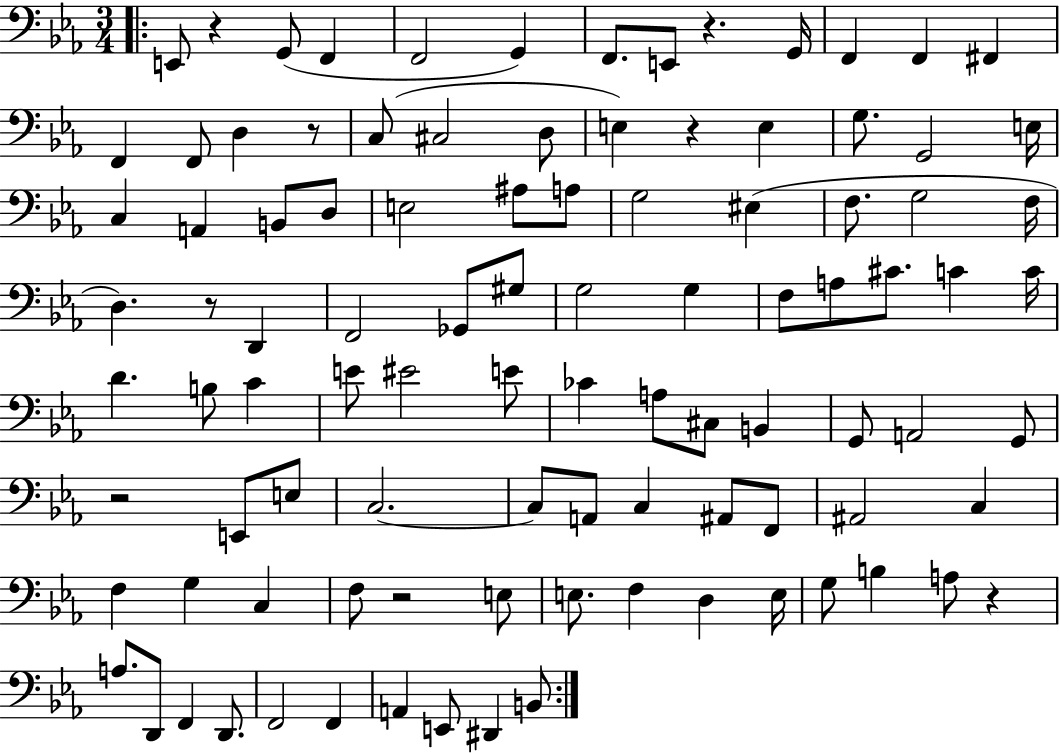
{
  \clef bass
  \numericTimeSignature
  \time 3/4
  \key ees \major
  \repeat volta 2 { \bar ".|:" e,8 r4 g,8( f,4 | f,2 g,4) | f,8. e,8 r4. g,16 | f,4 f,4 fis,4 | \break f,4 f,8 d4 r8 | c8( cis2 d8 | e4) r4 e4 | g8. g,2 e16 | \break c4 a,4 b,8 d8 | e2 ais8 a8 | g2 eis4( | f8. g2 f16 | \break d4.) r8 d,4 | f,2 ges,8 gis8 | g2 g4 | f8 a8 cis'8. c'4 c'16 | \break d'4. b8 c'4 | e'8 eis'2 e'8 | ces'4 a8 cis8 b,4 | g,8 a,2 g,8 | \break r2 e,8 e8 | c2.~ | c8 a,8 c4 ais,8 f,8 | ais,2 c4 | \break f4 g4 c4 | f8 r2 e8 | e8. f4 d4 e16 | g8 b4 a8 r4 | \break a8. d,8 f,4 d,8. | f,2 f,4 | a,4 e,8 dis,4 b,8 | }
}